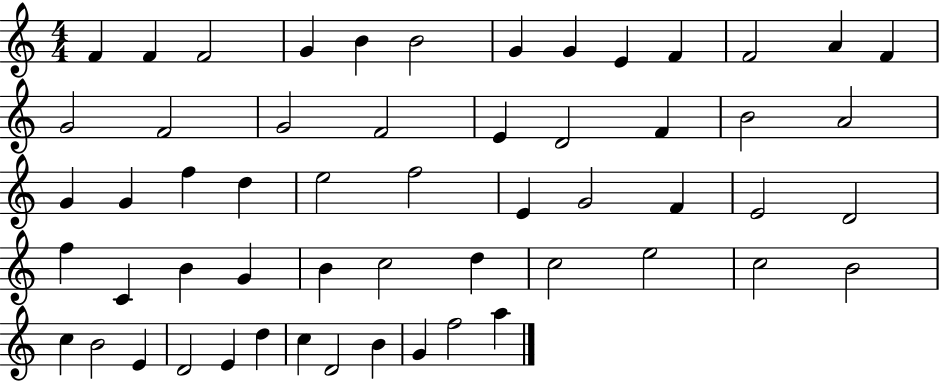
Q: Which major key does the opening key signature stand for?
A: C major